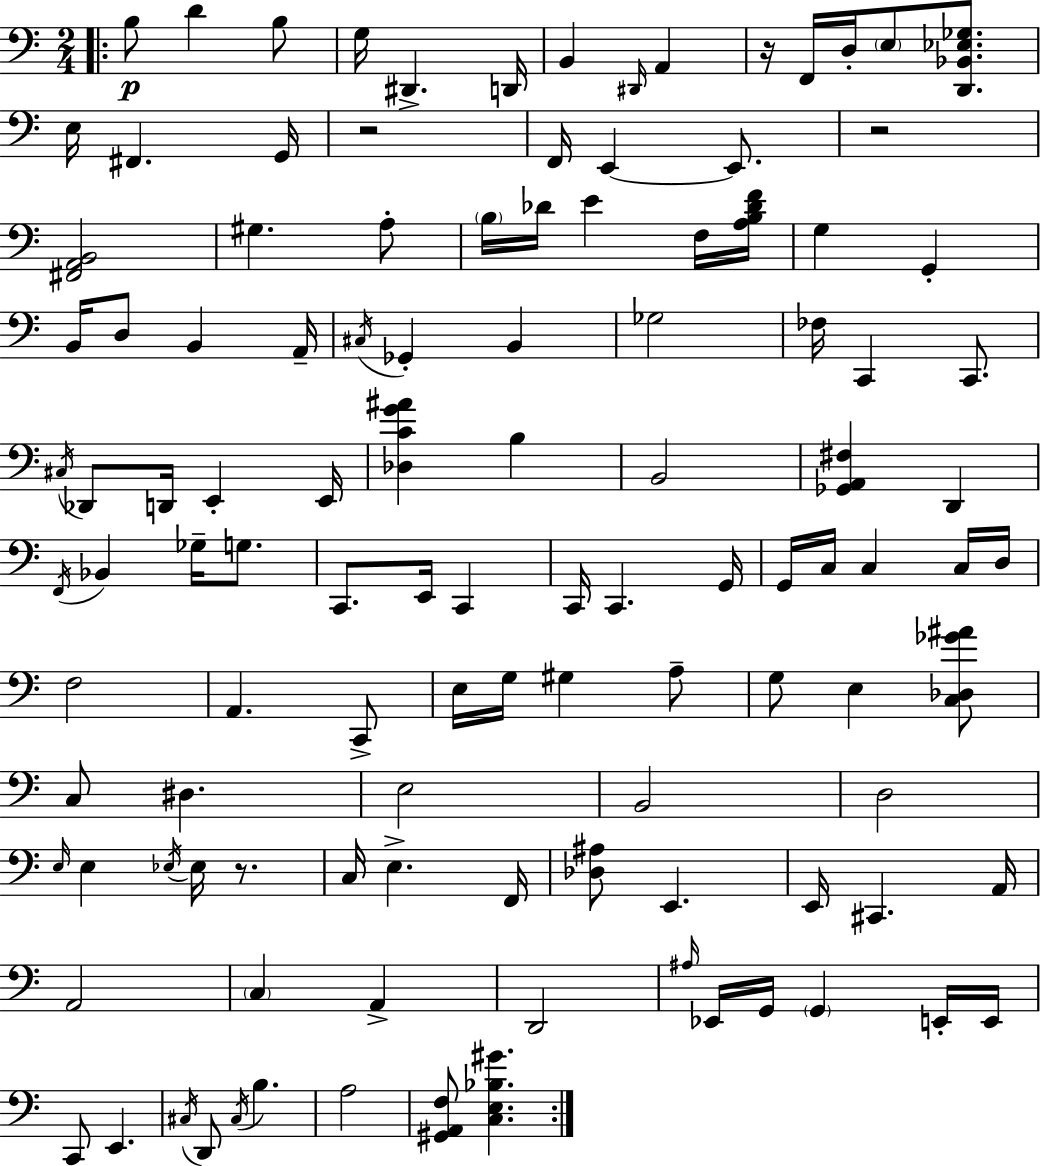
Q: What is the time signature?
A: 2/4